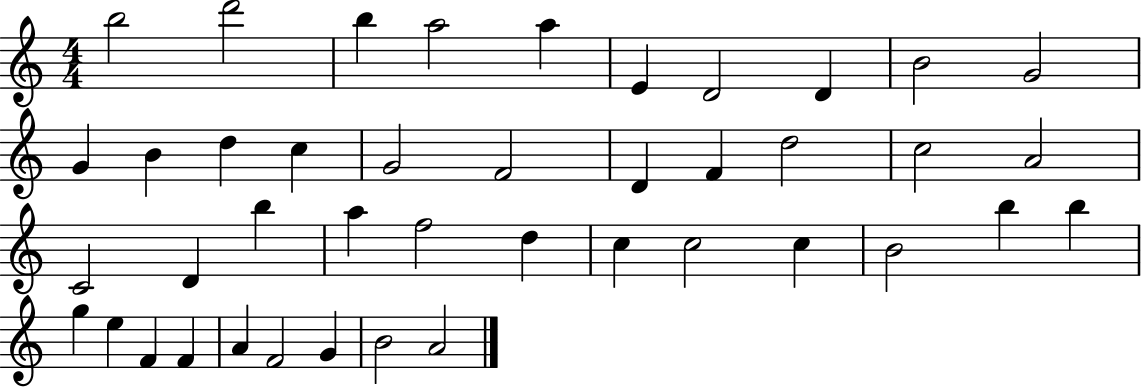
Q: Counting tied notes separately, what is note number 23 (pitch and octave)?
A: D4